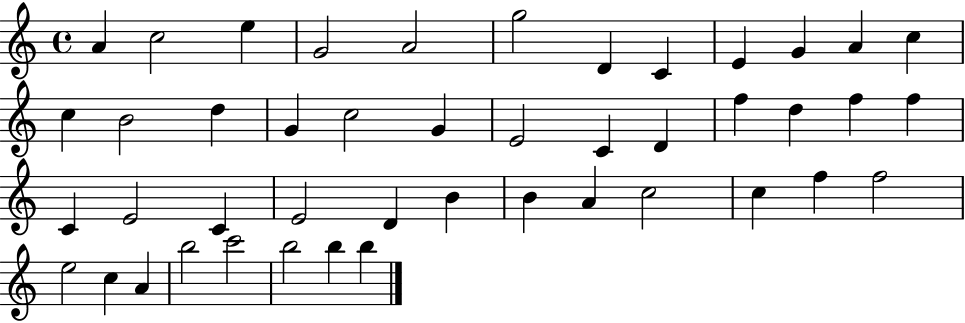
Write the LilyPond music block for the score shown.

{
  \clef treble
  \time 4/4
  \defaultTimeSignature
  \key c \major
  a'4 c''2 e''4 | g'2 a'2 | g''2 d'4 c'4 | e'4 g'4 a'4 c''4 | \break c''4 b'2 d''4 | g'4 c''2 g'4 | e'2 c'4 d'4 | f''4 d''4 f''4 f''4 | \break c'4 e'2 c'4 | e'2 d'4 b'4 | b'4 a'4 c''2 | c''4 f''4 f''2 | \break e''2 c''4 a'4 | b''2 c'''2 | b''2 b''4 b''4 | \bar "|."
}